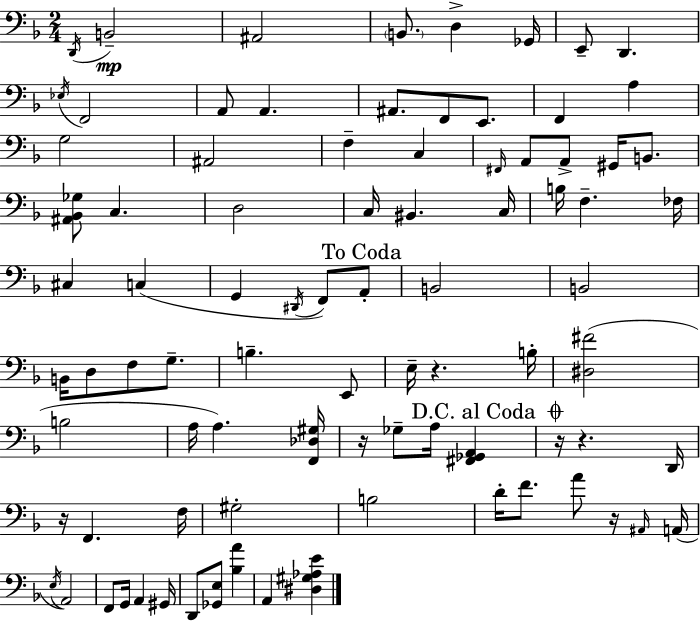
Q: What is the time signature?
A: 2/4